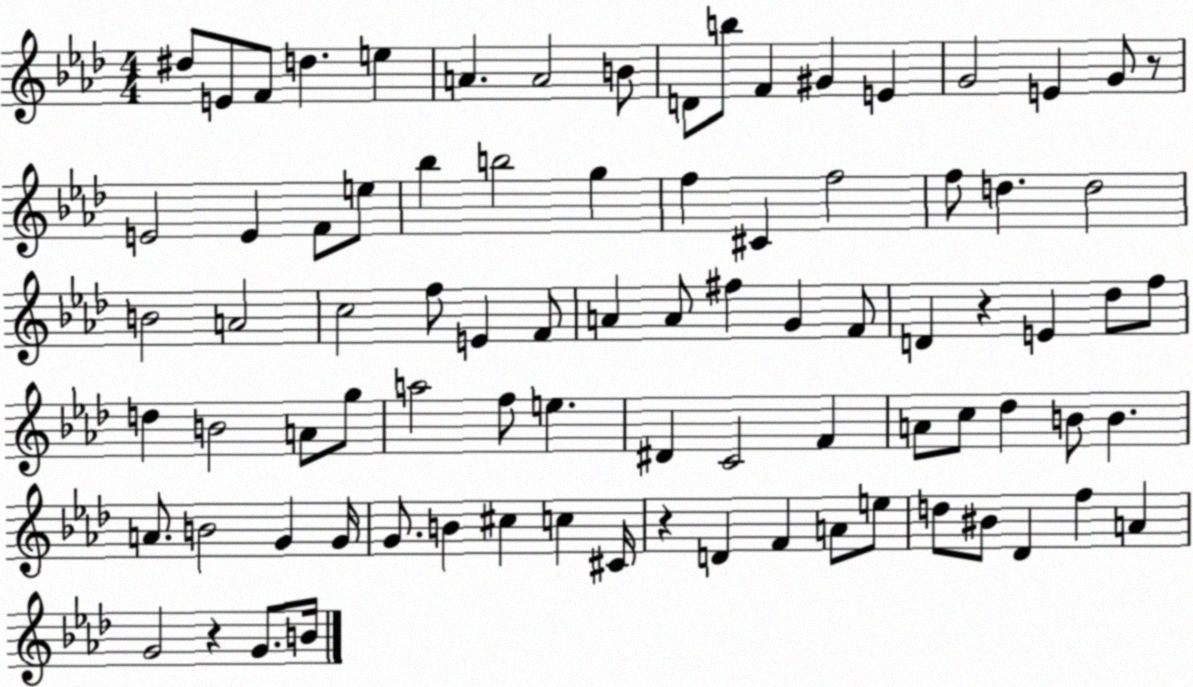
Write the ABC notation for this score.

X:1
T:
M:4/4
L:1/8
K:Ab
^d =E F =d3 =e2 | =A3 =A4 =B | =D =b F2 ^G2 =E2 | G4 =E2 G z |
=E4 =E2 F =e | b2 =b4 g2 | f2 ^C2 f4 | f =d3 =d4 |
=B4 =A4 | c4 f =E2 F | =A2 =A ^f2 G2 =F | =D2 z2 =E2 _d f |
=d2 =B4 =A g | =a4 f =e3 | ^D2 C4 F2 | =A c d2 =B =B3 |
=A3/2 =B4 G2 G/2 | G3/2 =B2 ^c2 =c2 ^C/2 | z2 =D2 F2 =A =e | =d ^B _D2 f2 =A2 |
G4 z2 G3/2 =B/2 |]